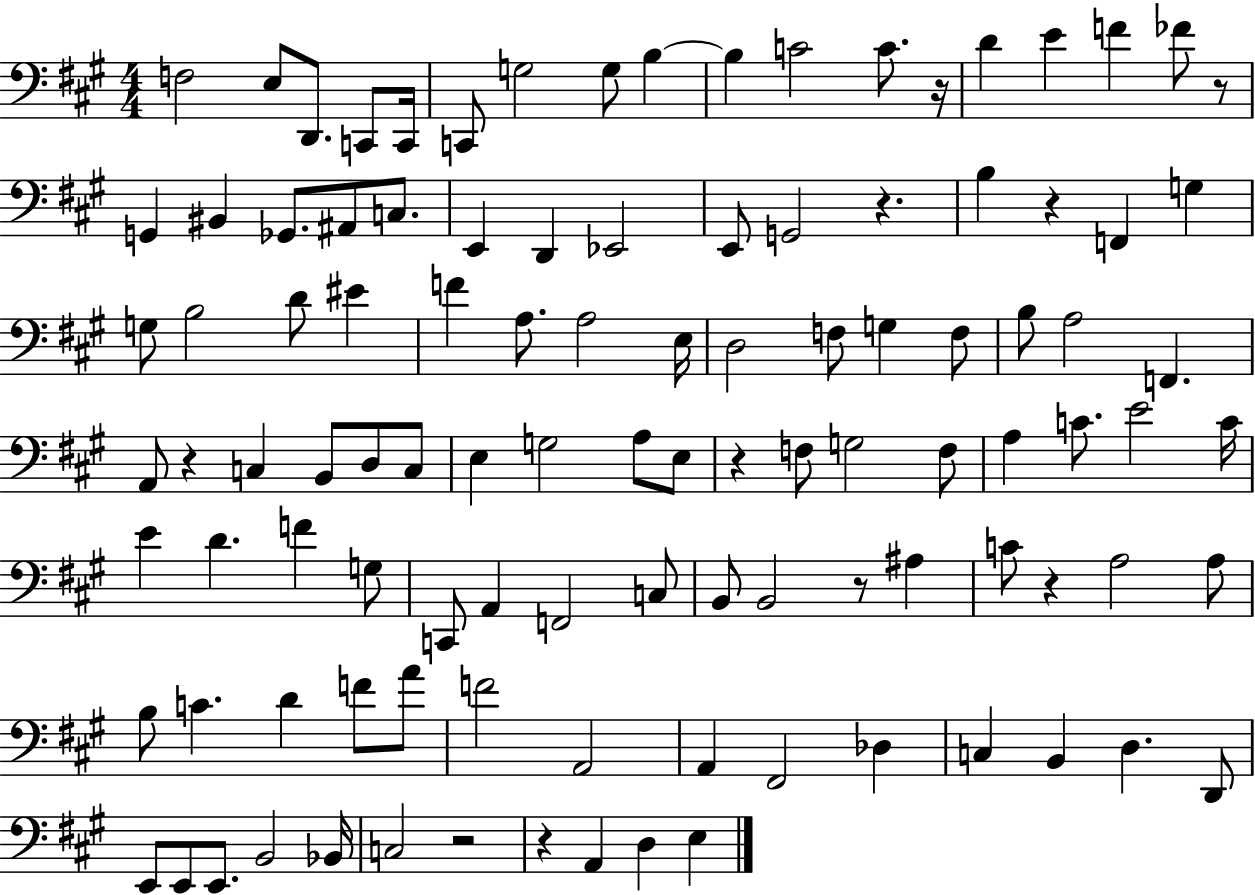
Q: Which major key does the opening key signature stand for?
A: A major